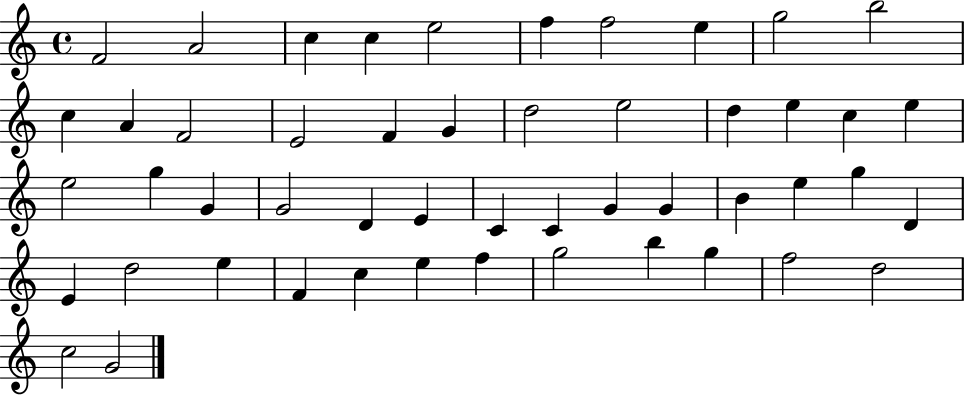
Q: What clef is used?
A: treble